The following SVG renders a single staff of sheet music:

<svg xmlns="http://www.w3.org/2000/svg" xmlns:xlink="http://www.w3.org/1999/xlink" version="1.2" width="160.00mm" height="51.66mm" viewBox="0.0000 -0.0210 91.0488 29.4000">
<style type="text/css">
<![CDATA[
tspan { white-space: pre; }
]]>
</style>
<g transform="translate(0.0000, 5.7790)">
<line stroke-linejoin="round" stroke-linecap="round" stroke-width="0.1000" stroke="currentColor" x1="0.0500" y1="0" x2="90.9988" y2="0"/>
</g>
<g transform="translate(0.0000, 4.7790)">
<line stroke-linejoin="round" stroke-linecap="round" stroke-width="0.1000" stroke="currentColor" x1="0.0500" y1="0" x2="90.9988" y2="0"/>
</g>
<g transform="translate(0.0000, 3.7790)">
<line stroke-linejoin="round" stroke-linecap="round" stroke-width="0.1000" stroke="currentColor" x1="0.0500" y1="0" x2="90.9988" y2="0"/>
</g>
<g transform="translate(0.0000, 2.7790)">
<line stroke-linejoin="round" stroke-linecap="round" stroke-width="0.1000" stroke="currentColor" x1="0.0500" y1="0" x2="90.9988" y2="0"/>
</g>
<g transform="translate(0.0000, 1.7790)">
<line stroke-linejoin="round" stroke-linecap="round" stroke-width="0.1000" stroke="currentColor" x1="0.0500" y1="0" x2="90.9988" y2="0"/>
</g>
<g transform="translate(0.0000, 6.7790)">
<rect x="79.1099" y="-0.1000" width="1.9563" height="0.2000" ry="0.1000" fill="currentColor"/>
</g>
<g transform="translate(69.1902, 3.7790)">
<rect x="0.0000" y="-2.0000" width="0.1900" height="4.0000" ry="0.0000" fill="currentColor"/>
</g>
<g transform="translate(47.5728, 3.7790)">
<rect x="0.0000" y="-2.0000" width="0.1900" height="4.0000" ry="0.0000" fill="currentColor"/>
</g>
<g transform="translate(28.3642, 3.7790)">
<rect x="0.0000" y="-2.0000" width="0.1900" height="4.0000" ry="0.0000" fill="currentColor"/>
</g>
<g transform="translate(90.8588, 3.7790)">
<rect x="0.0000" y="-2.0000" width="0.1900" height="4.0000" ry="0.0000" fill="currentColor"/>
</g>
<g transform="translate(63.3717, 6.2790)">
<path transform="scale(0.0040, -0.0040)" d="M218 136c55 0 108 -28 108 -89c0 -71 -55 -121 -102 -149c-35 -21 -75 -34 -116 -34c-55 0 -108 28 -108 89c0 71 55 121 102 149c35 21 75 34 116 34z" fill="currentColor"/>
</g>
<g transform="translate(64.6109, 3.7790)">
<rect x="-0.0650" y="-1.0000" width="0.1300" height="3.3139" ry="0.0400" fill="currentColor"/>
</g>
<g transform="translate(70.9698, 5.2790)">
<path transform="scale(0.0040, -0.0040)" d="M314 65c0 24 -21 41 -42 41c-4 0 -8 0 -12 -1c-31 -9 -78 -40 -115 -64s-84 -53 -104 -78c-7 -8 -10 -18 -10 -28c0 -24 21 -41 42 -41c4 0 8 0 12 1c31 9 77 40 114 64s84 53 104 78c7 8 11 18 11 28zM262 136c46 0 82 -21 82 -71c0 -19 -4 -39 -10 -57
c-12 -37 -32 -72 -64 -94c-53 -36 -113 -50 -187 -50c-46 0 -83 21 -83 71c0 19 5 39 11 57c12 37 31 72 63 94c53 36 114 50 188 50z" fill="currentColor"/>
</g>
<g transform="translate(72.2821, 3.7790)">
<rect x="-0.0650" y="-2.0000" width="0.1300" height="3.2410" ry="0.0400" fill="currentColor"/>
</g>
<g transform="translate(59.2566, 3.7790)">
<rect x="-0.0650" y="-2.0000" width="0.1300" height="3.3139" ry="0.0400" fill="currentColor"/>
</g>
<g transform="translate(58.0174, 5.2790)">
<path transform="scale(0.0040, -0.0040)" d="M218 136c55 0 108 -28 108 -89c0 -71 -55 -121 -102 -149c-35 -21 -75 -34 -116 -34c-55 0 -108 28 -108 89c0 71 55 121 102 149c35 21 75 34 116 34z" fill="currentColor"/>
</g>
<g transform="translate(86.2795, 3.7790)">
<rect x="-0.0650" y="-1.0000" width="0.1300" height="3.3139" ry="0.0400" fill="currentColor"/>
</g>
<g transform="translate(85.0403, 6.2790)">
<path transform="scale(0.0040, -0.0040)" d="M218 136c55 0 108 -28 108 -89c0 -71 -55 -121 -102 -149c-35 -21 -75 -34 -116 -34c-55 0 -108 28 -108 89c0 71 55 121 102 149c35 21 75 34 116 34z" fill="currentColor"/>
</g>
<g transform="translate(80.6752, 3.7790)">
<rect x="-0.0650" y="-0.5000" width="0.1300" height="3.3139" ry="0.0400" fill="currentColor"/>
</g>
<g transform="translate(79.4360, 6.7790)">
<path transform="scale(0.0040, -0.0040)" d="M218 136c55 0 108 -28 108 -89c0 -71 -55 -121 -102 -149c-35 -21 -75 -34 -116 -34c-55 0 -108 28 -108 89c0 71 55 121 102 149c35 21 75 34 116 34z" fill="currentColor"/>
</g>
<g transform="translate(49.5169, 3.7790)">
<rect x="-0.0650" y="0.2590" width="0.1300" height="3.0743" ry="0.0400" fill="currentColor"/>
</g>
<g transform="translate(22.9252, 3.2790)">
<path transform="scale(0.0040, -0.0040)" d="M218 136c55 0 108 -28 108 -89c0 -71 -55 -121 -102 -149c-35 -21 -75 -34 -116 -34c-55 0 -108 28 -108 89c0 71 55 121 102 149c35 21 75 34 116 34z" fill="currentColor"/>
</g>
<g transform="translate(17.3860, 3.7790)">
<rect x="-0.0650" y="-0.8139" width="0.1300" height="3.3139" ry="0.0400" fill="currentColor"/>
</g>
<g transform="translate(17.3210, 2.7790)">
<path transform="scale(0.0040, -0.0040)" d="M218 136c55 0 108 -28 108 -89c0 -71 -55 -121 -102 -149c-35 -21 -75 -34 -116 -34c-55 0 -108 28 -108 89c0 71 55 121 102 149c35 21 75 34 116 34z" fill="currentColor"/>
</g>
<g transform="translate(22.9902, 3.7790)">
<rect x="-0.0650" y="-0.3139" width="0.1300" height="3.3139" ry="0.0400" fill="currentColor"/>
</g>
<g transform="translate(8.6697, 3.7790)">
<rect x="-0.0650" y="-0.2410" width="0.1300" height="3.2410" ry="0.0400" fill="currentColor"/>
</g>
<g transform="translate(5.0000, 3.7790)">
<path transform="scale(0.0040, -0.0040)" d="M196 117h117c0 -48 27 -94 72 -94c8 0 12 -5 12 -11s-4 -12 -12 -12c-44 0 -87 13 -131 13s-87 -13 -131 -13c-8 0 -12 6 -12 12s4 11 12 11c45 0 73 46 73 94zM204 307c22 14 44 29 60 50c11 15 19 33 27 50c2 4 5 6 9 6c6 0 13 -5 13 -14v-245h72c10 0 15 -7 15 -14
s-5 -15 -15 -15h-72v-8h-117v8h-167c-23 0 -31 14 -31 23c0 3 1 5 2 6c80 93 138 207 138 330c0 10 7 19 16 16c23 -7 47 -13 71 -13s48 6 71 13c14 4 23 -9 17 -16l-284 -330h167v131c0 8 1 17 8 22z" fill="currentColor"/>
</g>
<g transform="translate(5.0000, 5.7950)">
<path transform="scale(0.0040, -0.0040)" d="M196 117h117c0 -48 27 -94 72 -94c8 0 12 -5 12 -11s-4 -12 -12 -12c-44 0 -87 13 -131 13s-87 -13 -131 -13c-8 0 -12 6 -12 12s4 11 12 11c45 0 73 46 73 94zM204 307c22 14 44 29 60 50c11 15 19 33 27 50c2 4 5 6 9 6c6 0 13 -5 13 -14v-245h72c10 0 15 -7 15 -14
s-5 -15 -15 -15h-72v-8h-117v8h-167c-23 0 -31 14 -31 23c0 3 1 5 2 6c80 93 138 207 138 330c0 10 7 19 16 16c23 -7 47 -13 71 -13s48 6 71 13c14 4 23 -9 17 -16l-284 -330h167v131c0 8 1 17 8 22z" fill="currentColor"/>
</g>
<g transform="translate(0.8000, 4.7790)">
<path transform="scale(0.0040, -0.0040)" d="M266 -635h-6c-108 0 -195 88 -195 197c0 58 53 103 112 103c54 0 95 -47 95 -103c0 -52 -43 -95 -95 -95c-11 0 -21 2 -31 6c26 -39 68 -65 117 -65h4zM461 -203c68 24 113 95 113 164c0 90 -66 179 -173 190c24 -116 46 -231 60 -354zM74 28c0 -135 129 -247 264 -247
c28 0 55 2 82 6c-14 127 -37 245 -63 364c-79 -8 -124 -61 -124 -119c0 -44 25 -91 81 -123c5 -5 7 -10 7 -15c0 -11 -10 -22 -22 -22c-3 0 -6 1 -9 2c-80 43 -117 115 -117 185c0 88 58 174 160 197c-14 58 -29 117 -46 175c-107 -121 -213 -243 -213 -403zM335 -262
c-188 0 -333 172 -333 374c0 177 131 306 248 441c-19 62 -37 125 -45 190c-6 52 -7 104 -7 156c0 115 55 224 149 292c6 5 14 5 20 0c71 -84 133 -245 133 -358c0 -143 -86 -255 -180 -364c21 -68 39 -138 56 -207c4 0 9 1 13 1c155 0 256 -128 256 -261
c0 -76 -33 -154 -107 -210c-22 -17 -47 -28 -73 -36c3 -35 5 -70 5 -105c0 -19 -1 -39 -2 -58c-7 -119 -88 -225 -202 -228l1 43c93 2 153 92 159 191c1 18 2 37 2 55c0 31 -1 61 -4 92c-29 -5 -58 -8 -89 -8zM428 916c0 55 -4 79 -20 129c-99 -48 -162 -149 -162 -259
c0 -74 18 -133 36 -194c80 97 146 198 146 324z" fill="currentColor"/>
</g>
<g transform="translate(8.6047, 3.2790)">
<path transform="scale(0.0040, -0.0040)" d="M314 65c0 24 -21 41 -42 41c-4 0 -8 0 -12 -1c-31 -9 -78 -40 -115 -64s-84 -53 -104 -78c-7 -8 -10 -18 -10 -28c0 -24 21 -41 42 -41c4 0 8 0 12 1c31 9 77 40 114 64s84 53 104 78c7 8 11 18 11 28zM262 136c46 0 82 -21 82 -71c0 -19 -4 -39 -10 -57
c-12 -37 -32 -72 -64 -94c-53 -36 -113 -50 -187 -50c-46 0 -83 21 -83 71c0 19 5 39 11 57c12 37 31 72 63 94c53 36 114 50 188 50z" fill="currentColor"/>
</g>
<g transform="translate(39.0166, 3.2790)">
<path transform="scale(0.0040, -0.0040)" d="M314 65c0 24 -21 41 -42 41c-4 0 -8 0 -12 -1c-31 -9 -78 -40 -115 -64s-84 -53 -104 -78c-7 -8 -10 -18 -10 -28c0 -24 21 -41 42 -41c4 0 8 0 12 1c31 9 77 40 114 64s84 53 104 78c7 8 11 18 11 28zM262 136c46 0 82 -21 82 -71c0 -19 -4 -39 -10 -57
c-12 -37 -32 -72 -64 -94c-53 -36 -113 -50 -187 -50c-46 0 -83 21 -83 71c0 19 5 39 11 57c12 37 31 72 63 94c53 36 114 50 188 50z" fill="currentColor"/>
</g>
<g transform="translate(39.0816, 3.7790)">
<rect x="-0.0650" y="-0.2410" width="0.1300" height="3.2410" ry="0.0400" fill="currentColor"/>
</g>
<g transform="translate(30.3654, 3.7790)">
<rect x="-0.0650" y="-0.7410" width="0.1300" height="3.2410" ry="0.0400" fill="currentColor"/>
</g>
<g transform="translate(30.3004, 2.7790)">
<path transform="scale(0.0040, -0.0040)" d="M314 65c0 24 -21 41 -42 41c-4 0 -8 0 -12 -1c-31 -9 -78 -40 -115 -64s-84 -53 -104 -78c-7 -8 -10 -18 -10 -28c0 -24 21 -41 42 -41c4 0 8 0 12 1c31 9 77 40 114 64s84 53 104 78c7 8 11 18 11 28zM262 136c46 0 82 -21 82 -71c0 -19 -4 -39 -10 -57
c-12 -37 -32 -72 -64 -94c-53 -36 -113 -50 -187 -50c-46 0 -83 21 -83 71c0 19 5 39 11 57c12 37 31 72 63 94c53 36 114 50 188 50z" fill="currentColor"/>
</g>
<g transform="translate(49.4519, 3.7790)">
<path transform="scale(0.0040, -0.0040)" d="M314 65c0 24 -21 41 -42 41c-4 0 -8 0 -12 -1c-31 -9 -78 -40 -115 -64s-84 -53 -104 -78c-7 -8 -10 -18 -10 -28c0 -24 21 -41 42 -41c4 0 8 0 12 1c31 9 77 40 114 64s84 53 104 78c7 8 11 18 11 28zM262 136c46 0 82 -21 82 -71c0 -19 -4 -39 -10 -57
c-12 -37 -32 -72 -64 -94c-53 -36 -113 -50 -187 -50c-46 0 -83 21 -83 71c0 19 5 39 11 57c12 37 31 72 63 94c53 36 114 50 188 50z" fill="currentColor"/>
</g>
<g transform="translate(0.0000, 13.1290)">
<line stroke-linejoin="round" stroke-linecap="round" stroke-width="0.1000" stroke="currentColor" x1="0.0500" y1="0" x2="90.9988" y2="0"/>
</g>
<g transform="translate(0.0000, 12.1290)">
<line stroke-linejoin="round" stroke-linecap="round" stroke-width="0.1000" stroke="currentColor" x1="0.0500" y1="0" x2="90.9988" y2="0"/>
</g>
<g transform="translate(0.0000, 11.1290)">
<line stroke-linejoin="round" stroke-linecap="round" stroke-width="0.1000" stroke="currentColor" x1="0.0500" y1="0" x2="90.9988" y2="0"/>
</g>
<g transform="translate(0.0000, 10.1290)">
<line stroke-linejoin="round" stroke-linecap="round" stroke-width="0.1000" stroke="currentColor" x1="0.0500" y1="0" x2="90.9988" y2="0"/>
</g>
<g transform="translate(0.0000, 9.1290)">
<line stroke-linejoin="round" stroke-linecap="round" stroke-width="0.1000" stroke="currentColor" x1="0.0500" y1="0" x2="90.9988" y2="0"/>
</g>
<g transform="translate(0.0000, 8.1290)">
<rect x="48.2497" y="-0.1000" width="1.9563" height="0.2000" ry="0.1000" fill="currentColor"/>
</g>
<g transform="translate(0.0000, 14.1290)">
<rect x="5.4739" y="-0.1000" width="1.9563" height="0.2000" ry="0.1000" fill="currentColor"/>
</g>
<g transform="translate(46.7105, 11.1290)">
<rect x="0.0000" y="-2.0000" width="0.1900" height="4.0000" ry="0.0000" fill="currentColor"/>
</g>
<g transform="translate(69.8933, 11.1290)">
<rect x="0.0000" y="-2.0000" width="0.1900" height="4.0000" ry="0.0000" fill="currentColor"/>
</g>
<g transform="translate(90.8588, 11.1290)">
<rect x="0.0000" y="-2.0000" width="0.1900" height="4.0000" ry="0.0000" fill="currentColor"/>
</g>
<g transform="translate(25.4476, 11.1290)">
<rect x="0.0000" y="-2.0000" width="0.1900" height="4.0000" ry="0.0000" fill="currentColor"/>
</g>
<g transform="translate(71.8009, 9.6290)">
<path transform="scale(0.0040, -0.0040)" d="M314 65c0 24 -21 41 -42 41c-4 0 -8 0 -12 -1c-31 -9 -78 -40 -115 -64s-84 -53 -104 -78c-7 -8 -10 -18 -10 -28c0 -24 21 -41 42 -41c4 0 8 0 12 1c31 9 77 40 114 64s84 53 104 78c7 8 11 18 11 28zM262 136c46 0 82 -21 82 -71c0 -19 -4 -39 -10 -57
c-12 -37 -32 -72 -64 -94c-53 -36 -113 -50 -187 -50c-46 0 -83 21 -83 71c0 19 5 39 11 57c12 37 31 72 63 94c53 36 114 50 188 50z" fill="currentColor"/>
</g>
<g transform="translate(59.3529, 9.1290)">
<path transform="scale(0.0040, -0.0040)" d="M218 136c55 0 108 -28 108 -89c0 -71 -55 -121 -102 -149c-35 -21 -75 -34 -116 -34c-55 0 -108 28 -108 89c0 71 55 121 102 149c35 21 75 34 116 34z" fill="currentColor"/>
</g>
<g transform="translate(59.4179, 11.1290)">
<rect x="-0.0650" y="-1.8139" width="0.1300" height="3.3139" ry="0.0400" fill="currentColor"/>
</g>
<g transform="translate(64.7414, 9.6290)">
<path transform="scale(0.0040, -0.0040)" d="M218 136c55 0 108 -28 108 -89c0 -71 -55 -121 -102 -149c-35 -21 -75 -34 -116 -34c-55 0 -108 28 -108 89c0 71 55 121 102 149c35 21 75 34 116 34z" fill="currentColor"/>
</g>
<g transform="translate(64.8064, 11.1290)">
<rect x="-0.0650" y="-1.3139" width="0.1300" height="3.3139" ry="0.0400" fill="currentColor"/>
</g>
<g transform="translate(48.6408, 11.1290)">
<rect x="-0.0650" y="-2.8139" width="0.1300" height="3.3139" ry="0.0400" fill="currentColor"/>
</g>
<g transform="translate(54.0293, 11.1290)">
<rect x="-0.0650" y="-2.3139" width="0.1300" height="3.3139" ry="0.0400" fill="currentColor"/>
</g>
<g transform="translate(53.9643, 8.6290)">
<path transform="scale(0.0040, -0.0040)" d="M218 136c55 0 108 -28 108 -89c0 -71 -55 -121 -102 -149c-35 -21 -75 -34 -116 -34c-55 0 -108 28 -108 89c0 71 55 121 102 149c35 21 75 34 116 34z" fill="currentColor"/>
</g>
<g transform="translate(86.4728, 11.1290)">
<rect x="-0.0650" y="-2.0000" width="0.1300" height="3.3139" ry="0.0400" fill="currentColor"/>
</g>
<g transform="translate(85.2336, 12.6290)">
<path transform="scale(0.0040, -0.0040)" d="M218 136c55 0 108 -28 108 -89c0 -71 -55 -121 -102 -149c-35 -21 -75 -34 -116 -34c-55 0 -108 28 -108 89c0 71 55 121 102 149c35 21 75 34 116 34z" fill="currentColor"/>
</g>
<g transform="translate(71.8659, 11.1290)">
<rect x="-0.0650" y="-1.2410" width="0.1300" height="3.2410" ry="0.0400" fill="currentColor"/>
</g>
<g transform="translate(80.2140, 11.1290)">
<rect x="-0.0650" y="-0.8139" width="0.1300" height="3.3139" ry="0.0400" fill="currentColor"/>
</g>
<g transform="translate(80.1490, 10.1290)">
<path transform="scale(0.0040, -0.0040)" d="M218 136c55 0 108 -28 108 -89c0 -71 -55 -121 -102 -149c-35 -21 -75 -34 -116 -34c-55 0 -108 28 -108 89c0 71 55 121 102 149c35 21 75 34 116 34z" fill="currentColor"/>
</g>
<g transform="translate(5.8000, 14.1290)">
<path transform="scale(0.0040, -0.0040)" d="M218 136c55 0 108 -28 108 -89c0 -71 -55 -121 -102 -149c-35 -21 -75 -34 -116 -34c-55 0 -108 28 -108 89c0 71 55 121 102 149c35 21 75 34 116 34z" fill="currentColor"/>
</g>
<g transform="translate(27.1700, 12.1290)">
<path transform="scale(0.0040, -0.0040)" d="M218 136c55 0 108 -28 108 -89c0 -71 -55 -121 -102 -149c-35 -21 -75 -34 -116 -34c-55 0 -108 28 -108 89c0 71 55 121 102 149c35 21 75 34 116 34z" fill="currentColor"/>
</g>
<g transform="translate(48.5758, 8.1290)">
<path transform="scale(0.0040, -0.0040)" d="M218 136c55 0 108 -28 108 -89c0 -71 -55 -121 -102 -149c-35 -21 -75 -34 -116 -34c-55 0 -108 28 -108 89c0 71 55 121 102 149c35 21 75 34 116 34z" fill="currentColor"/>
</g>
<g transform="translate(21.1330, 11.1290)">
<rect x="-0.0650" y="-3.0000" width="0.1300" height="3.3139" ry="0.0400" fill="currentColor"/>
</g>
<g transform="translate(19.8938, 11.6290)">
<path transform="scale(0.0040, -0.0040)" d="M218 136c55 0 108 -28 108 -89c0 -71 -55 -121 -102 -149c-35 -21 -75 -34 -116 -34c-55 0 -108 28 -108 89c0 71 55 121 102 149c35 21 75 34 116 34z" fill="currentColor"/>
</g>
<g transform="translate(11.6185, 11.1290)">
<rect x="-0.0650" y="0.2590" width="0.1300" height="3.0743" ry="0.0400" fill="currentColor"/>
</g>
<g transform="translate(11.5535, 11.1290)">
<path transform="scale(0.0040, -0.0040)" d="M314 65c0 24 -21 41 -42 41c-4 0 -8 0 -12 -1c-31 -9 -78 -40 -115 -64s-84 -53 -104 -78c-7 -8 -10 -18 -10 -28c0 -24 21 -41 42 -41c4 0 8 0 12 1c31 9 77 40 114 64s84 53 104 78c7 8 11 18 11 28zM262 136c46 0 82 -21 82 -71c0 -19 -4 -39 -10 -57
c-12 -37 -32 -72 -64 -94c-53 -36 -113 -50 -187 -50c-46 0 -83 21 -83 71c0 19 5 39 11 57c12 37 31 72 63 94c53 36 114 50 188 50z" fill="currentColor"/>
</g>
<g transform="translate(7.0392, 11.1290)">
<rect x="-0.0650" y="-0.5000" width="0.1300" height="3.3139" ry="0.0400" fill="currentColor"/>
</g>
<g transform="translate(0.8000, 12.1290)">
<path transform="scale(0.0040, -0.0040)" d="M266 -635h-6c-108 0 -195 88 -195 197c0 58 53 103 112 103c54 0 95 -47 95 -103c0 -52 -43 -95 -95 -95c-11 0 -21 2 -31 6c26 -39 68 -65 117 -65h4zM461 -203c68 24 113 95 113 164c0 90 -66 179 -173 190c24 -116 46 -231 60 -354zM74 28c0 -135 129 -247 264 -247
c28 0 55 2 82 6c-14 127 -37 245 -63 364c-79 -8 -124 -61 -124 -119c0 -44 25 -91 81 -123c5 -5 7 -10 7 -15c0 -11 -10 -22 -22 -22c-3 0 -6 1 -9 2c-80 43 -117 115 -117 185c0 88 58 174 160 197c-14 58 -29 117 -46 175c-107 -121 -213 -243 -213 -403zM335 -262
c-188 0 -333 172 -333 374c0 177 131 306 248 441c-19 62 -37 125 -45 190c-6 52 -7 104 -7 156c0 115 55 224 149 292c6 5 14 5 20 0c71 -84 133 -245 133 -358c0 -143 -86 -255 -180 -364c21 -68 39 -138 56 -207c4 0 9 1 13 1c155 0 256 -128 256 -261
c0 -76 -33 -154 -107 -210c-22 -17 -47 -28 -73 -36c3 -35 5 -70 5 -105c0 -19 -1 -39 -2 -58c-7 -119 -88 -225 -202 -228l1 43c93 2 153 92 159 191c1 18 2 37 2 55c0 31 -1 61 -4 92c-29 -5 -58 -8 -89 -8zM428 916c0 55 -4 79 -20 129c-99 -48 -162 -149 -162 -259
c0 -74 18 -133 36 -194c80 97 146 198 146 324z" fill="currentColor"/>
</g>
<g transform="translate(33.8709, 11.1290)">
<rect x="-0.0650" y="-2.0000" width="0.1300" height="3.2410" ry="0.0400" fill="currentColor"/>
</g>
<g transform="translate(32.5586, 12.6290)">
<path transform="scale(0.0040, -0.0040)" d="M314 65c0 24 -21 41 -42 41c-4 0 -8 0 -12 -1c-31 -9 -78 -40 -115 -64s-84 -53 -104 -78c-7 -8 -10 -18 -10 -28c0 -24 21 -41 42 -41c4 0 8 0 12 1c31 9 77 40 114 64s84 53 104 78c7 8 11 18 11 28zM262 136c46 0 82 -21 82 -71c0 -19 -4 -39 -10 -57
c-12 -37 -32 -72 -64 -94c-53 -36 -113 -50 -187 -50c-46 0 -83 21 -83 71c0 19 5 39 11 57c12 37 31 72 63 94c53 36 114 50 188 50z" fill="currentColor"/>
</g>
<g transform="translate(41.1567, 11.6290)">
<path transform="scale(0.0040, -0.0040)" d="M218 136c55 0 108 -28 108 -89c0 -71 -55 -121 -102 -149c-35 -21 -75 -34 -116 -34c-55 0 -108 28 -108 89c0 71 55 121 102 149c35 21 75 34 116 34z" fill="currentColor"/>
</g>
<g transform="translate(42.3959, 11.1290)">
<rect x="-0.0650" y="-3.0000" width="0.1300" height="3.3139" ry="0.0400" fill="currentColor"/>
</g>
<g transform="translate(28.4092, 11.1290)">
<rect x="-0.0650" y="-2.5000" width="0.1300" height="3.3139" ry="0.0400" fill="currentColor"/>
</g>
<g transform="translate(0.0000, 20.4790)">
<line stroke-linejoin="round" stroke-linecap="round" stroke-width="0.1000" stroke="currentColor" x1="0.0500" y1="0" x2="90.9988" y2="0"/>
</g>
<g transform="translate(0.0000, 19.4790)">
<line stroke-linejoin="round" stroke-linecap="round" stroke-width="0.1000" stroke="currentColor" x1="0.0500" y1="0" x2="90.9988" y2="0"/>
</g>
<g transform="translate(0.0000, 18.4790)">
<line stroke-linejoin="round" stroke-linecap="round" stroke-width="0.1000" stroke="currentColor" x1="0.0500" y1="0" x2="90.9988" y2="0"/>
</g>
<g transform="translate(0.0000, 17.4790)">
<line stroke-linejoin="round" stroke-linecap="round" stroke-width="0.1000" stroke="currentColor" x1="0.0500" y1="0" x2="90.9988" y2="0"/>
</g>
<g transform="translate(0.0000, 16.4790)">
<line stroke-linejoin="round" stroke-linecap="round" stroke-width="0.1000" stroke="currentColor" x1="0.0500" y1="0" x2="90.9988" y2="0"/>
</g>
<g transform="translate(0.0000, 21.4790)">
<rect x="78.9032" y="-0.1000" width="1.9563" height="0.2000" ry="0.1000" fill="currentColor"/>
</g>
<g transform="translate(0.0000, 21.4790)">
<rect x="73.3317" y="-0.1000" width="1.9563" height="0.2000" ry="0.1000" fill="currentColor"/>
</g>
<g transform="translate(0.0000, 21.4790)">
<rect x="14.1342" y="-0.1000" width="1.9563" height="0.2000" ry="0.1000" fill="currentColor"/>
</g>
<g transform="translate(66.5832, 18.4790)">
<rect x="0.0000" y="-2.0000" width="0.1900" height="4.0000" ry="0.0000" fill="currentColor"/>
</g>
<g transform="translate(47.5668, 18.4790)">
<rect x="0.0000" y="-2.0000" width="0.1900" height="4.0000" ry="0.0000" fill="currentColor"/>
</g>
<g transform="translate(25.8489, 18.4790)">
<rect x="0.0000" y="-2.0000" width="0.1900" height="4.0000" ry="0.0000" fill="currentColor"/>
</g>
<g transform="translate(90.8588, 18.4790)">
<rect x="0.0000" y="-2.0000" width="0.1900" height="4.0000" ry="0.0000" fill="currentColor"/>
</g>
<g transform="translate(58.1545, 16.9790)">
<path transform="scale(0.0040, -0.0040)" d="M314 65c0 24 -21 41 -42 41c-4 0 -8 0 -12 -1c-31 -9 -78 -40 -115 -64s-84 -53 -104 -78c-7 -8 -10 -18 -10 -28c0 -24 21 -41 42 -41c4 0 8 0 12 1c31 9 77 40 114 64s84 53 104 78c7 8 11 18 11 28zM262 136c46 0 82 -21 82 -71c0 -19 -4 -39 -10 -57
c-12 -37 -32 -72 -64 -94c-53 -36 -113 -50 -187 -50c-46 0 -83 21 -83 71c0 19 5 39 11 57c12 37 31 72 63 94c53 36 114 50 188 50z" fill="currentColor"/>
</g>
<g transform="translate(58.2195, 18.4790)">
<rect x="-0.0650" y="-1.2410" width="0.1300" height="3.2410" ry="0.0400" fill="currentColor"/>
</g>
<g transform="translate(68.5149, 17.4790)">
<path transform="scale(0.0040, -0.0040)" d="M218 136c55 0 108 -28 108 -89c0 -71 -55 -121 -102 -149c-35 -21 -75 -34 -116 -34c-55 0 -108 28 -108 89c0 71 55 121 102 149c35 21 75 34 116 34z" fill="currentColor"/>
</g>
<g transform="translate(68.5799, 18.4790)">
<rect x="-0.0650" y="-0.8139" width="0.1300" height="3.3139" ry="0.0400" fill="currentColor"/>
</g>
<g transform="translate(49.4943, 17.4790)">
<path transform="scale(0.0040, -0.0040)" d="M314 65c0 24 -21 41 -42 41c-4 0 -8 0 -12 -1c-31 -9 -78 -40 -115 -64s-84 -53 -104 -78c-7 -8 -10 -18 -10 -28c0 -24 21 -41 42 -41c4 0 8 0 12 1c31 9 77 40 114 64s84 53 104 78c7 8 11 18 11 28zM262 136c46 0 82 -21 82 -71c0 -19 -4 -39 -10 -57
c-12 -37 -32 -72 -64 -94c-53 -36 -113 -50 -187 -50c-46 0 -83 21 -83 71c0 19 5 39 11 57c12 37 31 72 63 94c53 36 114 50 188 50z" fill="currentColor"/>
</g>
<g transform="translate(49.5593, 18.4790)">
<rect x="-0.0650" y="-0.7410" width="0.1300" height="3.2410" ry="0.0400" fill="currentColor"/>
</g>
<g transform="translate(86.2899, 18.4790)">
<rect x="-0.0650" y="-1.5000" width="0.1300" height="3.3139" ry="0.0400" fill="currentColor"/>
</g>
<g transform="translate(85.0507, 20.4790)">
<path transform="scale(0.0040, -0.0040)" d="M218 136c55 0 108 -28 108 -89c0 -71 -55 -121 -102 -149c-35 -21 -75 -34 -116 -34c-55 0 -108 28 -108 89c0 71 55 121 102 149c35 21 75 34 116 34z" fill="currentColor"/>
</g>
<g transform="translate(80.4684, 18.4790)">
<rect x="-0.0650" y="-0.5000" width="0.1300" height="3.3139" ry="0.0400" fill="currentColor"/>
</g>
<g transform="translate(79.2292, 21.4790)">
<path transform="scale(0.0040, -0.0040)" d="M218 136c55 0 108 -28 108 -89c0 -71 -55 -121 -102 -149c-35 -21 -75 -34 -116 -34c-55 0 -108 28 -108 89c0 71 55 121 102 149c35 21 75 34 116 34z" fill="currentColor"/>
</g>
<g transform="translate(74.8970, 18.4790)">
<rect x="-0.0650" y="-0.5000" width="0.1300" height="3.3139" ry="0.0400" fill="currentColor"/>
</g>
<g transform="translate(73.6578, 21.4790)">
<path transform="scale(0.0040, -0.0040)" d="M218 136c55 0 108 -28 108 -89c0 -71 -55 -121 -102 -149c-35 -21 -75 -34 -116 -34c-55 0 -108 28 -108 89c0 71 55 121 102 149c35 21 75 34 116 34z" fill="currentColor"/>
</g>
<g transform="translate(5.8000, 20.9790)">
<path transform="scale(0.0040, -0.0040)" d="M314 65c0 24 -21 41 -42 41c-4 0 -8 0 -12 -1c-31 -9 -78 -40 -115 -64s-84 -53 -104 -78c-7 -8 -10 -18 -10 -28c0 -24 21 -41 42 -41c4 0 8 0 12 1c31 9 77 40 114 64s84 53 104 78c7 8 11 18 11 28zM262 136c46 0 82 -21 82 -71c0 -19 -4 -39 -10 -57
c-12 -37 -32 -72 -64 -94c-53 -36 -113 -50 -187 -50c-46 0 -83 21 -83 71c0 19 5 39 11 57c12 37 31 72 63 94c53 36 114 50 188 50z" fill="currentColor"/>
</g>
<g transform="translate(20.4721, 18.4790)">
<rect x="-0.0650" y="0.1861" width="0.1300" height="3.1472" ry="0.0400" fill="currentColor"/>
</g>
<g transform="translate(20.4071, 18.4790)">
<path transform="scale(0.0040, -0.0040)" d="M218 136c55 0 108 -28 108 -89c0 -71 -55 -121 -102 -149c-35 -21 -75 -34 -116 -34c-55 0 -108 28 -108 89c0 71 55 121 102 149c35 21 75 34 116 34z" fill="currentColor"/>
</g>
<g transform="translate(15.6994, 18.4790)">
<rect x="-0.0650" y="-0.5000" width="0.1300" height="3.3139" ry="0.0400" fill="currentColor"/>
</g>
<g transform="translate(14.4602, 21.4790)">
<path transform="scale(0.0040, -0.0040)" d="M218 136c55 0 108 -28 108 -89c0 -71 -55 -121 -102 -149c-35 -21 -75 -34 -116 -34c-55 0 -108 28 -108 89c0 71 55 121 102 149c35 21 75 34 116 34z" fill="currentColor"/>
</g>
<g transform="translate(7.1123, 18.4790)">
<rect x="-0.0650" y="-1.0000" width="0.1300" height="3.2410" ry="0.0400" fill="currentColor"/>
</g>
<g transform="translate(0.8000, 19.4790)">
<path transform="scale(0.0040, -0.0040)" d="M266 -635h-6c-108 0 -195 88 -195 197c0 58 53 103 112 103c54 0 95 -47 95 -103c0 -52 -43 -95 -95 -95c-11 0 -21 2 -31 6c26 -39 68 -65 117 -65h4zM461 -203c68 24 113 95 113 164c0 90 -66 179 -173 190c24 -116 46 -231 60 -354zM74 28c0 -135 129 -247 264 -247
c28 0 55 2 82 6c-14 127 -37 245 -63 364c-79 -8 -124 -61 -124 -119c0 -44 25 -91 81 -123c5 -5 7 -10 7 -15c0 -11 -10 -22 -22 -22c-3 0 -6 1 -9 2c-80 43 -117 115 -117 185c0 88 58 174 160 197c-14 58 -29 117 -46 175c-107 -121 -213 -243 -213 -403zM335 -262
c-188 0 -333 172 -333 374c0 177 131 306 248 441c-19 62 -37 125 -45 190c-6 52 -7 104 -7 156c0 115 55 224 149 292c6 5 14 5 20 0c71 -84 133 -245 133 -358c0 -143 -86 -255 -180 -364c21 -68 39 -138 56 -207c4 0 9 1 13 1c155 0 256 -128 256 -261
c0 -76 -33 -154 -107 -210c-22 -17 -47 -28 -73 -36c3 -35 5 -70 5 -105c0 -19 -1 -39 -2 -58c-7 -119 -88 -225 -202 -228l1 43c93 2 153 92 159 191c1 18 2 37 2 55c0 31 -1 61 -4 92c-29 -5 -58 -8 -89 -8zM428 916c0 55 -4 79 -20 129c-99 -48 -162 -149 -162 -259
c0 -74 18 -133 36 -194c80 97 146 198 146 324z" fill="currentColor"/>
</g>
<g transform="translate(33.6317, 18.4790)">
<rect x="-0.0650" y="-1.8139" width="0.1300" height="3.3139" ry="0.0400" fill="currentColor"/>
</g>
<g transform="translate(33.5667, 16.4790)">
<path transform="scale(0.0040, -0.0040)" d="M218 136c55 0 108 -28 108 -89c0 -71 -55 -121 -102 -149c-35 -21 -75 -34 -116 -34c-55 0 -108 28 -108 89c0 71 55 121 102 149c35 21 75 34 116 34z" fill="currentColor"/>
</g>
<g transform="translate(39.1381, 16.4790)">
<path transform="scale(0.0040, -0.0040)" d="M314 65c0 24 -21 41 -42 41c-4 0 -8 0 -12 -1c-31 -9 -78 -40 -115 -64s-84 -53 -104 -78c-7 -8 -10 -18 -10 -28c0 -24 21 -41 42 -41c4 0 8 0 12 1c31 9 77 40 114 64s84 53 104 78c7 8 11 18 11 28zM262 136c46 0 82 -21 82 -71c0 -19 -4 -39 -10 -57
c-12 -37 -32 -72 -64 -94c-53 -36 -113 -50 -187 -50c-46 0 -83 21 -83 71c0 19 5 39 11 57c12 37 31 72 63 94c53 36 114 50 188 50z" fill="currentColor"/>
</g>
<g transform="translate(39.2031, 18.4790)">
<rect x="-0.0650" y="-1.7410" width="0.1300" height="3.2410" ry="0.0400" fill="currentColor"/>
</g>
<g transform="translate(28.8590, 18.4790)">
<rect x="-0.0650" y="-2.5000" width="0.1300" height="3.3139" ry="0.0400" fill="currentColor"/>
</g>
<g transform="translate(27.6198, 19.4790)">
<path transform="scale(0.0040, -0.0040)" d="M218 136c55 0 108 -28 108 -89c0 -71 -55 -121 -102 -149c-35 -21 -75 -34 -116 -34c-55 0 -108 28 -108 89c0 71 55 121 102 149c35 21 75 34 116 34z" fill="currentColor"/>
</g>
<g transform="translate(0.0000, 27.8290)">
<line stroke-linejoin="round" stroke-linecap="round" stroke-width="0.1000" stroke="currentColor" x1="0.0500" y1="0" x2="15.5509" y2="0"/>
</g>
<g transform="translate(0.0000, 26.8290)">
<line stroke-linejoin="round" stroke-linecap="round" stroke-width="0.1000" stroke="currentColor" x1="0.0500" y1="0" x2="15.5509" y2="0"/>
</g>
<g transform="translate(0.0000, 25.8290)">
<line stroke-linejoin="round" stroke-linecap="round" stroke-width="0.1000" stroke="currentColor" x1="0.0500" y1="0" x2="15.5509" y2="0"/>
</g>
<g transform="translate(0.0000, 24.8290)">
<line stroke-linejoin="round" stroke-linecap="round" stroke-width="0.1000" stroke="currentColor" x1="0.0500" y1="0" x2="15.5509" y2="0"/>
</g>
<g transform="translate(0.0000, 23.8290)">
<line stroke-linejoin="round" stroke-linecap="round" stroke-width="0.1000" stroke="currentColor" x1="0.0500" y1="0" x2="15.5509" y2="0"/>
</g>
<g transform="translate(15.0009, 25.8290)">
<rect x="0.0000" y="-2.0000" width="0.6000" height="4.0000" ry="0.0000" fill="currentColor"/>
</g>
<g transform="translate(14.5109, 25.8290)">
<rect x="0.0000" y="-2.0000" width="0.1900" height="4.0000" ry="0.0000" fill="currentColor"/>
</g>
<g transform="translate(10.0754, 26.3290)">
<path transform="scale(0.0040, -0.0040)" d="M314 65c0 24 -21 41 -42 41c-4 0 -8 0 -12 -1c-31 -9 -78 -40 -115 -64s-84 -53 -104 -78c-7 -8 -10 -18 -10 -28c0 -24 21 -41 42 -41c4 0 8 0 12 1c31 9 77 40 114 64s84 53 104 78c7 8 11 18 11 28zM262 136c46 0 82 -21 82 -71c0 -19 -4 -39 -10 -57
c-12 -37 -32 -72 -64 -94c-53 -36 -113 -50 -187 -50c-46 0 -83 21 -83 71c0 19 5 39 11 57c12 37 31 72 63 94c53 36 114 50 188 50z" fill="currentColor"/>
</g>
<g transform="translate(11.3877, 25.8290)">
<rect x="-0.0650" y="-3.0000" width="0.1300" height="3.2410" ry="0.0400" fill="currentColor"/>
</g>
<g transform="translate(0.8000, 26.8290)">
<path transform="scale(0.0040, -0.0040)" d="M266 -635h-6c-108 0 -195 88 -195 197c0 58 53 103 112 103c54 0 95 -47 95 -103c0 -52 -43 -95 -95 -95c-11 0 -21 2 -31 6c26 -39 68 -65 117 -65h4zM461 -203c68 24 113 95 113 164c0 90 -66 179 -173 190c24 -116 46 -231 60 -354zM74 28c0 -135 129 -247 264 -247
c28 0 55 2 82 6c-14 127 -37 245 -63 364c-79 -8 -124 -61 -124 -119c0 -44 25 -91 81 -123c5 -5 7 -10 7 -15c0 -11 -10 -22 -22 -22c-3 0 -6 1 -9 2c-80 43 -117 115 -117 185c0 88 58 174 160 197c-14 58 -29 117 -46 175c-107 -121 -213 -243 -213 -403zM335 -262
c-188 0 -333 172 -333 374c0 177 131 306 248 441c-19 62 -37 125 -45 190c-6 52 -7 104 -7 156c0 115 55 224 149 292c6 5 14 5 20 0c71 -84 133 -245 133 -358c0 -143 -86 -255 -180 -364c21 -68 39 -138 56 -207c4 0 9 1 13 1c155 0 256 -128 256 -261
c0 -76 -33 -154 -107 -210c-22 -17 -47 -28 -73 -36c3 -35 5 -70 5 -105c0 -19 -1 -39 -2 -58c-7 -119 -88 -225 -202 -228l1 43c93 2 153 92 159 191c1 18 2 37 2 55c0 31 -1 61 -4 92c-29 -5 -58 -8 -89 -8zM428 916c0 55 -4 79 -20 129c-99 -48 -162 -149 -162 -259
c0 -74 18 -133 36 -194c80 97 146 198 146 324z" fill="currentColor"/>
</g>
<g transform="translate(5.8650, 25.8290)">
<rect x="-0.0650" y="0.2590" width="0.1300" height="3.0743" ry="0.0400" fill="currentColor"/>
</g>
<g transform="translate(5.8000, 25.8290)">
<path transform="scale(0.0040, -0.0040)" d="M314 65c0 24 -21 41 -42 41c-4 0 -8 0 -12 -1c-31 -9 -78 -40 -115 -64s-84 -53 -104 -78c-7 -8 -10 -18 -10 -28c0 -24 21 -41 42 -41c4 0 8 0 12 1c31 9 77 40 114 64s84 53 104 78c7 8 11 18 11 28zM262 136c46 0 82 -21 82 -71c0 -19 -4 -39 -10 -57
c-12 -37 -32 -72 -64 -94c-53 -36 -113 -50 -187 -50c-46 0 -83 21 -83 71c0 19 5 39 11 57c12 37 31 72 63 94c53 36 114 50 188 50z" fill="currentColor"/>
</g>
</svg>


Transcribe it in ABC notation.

X:1
T:
M:4/4
L:1/8
K:C
c4 d2 c2 | d4 c4 | B4 F2 D2 | F4 C2 D2 |
C2 B4 A2 | G2 F4 A2 | a2 g2 f2 e2 | e4 d2 F2 |
D4 C2 B2 | G2 f2 f4 | d4 e4 | d2 C2 C2 E2 |
B4 A4 |]